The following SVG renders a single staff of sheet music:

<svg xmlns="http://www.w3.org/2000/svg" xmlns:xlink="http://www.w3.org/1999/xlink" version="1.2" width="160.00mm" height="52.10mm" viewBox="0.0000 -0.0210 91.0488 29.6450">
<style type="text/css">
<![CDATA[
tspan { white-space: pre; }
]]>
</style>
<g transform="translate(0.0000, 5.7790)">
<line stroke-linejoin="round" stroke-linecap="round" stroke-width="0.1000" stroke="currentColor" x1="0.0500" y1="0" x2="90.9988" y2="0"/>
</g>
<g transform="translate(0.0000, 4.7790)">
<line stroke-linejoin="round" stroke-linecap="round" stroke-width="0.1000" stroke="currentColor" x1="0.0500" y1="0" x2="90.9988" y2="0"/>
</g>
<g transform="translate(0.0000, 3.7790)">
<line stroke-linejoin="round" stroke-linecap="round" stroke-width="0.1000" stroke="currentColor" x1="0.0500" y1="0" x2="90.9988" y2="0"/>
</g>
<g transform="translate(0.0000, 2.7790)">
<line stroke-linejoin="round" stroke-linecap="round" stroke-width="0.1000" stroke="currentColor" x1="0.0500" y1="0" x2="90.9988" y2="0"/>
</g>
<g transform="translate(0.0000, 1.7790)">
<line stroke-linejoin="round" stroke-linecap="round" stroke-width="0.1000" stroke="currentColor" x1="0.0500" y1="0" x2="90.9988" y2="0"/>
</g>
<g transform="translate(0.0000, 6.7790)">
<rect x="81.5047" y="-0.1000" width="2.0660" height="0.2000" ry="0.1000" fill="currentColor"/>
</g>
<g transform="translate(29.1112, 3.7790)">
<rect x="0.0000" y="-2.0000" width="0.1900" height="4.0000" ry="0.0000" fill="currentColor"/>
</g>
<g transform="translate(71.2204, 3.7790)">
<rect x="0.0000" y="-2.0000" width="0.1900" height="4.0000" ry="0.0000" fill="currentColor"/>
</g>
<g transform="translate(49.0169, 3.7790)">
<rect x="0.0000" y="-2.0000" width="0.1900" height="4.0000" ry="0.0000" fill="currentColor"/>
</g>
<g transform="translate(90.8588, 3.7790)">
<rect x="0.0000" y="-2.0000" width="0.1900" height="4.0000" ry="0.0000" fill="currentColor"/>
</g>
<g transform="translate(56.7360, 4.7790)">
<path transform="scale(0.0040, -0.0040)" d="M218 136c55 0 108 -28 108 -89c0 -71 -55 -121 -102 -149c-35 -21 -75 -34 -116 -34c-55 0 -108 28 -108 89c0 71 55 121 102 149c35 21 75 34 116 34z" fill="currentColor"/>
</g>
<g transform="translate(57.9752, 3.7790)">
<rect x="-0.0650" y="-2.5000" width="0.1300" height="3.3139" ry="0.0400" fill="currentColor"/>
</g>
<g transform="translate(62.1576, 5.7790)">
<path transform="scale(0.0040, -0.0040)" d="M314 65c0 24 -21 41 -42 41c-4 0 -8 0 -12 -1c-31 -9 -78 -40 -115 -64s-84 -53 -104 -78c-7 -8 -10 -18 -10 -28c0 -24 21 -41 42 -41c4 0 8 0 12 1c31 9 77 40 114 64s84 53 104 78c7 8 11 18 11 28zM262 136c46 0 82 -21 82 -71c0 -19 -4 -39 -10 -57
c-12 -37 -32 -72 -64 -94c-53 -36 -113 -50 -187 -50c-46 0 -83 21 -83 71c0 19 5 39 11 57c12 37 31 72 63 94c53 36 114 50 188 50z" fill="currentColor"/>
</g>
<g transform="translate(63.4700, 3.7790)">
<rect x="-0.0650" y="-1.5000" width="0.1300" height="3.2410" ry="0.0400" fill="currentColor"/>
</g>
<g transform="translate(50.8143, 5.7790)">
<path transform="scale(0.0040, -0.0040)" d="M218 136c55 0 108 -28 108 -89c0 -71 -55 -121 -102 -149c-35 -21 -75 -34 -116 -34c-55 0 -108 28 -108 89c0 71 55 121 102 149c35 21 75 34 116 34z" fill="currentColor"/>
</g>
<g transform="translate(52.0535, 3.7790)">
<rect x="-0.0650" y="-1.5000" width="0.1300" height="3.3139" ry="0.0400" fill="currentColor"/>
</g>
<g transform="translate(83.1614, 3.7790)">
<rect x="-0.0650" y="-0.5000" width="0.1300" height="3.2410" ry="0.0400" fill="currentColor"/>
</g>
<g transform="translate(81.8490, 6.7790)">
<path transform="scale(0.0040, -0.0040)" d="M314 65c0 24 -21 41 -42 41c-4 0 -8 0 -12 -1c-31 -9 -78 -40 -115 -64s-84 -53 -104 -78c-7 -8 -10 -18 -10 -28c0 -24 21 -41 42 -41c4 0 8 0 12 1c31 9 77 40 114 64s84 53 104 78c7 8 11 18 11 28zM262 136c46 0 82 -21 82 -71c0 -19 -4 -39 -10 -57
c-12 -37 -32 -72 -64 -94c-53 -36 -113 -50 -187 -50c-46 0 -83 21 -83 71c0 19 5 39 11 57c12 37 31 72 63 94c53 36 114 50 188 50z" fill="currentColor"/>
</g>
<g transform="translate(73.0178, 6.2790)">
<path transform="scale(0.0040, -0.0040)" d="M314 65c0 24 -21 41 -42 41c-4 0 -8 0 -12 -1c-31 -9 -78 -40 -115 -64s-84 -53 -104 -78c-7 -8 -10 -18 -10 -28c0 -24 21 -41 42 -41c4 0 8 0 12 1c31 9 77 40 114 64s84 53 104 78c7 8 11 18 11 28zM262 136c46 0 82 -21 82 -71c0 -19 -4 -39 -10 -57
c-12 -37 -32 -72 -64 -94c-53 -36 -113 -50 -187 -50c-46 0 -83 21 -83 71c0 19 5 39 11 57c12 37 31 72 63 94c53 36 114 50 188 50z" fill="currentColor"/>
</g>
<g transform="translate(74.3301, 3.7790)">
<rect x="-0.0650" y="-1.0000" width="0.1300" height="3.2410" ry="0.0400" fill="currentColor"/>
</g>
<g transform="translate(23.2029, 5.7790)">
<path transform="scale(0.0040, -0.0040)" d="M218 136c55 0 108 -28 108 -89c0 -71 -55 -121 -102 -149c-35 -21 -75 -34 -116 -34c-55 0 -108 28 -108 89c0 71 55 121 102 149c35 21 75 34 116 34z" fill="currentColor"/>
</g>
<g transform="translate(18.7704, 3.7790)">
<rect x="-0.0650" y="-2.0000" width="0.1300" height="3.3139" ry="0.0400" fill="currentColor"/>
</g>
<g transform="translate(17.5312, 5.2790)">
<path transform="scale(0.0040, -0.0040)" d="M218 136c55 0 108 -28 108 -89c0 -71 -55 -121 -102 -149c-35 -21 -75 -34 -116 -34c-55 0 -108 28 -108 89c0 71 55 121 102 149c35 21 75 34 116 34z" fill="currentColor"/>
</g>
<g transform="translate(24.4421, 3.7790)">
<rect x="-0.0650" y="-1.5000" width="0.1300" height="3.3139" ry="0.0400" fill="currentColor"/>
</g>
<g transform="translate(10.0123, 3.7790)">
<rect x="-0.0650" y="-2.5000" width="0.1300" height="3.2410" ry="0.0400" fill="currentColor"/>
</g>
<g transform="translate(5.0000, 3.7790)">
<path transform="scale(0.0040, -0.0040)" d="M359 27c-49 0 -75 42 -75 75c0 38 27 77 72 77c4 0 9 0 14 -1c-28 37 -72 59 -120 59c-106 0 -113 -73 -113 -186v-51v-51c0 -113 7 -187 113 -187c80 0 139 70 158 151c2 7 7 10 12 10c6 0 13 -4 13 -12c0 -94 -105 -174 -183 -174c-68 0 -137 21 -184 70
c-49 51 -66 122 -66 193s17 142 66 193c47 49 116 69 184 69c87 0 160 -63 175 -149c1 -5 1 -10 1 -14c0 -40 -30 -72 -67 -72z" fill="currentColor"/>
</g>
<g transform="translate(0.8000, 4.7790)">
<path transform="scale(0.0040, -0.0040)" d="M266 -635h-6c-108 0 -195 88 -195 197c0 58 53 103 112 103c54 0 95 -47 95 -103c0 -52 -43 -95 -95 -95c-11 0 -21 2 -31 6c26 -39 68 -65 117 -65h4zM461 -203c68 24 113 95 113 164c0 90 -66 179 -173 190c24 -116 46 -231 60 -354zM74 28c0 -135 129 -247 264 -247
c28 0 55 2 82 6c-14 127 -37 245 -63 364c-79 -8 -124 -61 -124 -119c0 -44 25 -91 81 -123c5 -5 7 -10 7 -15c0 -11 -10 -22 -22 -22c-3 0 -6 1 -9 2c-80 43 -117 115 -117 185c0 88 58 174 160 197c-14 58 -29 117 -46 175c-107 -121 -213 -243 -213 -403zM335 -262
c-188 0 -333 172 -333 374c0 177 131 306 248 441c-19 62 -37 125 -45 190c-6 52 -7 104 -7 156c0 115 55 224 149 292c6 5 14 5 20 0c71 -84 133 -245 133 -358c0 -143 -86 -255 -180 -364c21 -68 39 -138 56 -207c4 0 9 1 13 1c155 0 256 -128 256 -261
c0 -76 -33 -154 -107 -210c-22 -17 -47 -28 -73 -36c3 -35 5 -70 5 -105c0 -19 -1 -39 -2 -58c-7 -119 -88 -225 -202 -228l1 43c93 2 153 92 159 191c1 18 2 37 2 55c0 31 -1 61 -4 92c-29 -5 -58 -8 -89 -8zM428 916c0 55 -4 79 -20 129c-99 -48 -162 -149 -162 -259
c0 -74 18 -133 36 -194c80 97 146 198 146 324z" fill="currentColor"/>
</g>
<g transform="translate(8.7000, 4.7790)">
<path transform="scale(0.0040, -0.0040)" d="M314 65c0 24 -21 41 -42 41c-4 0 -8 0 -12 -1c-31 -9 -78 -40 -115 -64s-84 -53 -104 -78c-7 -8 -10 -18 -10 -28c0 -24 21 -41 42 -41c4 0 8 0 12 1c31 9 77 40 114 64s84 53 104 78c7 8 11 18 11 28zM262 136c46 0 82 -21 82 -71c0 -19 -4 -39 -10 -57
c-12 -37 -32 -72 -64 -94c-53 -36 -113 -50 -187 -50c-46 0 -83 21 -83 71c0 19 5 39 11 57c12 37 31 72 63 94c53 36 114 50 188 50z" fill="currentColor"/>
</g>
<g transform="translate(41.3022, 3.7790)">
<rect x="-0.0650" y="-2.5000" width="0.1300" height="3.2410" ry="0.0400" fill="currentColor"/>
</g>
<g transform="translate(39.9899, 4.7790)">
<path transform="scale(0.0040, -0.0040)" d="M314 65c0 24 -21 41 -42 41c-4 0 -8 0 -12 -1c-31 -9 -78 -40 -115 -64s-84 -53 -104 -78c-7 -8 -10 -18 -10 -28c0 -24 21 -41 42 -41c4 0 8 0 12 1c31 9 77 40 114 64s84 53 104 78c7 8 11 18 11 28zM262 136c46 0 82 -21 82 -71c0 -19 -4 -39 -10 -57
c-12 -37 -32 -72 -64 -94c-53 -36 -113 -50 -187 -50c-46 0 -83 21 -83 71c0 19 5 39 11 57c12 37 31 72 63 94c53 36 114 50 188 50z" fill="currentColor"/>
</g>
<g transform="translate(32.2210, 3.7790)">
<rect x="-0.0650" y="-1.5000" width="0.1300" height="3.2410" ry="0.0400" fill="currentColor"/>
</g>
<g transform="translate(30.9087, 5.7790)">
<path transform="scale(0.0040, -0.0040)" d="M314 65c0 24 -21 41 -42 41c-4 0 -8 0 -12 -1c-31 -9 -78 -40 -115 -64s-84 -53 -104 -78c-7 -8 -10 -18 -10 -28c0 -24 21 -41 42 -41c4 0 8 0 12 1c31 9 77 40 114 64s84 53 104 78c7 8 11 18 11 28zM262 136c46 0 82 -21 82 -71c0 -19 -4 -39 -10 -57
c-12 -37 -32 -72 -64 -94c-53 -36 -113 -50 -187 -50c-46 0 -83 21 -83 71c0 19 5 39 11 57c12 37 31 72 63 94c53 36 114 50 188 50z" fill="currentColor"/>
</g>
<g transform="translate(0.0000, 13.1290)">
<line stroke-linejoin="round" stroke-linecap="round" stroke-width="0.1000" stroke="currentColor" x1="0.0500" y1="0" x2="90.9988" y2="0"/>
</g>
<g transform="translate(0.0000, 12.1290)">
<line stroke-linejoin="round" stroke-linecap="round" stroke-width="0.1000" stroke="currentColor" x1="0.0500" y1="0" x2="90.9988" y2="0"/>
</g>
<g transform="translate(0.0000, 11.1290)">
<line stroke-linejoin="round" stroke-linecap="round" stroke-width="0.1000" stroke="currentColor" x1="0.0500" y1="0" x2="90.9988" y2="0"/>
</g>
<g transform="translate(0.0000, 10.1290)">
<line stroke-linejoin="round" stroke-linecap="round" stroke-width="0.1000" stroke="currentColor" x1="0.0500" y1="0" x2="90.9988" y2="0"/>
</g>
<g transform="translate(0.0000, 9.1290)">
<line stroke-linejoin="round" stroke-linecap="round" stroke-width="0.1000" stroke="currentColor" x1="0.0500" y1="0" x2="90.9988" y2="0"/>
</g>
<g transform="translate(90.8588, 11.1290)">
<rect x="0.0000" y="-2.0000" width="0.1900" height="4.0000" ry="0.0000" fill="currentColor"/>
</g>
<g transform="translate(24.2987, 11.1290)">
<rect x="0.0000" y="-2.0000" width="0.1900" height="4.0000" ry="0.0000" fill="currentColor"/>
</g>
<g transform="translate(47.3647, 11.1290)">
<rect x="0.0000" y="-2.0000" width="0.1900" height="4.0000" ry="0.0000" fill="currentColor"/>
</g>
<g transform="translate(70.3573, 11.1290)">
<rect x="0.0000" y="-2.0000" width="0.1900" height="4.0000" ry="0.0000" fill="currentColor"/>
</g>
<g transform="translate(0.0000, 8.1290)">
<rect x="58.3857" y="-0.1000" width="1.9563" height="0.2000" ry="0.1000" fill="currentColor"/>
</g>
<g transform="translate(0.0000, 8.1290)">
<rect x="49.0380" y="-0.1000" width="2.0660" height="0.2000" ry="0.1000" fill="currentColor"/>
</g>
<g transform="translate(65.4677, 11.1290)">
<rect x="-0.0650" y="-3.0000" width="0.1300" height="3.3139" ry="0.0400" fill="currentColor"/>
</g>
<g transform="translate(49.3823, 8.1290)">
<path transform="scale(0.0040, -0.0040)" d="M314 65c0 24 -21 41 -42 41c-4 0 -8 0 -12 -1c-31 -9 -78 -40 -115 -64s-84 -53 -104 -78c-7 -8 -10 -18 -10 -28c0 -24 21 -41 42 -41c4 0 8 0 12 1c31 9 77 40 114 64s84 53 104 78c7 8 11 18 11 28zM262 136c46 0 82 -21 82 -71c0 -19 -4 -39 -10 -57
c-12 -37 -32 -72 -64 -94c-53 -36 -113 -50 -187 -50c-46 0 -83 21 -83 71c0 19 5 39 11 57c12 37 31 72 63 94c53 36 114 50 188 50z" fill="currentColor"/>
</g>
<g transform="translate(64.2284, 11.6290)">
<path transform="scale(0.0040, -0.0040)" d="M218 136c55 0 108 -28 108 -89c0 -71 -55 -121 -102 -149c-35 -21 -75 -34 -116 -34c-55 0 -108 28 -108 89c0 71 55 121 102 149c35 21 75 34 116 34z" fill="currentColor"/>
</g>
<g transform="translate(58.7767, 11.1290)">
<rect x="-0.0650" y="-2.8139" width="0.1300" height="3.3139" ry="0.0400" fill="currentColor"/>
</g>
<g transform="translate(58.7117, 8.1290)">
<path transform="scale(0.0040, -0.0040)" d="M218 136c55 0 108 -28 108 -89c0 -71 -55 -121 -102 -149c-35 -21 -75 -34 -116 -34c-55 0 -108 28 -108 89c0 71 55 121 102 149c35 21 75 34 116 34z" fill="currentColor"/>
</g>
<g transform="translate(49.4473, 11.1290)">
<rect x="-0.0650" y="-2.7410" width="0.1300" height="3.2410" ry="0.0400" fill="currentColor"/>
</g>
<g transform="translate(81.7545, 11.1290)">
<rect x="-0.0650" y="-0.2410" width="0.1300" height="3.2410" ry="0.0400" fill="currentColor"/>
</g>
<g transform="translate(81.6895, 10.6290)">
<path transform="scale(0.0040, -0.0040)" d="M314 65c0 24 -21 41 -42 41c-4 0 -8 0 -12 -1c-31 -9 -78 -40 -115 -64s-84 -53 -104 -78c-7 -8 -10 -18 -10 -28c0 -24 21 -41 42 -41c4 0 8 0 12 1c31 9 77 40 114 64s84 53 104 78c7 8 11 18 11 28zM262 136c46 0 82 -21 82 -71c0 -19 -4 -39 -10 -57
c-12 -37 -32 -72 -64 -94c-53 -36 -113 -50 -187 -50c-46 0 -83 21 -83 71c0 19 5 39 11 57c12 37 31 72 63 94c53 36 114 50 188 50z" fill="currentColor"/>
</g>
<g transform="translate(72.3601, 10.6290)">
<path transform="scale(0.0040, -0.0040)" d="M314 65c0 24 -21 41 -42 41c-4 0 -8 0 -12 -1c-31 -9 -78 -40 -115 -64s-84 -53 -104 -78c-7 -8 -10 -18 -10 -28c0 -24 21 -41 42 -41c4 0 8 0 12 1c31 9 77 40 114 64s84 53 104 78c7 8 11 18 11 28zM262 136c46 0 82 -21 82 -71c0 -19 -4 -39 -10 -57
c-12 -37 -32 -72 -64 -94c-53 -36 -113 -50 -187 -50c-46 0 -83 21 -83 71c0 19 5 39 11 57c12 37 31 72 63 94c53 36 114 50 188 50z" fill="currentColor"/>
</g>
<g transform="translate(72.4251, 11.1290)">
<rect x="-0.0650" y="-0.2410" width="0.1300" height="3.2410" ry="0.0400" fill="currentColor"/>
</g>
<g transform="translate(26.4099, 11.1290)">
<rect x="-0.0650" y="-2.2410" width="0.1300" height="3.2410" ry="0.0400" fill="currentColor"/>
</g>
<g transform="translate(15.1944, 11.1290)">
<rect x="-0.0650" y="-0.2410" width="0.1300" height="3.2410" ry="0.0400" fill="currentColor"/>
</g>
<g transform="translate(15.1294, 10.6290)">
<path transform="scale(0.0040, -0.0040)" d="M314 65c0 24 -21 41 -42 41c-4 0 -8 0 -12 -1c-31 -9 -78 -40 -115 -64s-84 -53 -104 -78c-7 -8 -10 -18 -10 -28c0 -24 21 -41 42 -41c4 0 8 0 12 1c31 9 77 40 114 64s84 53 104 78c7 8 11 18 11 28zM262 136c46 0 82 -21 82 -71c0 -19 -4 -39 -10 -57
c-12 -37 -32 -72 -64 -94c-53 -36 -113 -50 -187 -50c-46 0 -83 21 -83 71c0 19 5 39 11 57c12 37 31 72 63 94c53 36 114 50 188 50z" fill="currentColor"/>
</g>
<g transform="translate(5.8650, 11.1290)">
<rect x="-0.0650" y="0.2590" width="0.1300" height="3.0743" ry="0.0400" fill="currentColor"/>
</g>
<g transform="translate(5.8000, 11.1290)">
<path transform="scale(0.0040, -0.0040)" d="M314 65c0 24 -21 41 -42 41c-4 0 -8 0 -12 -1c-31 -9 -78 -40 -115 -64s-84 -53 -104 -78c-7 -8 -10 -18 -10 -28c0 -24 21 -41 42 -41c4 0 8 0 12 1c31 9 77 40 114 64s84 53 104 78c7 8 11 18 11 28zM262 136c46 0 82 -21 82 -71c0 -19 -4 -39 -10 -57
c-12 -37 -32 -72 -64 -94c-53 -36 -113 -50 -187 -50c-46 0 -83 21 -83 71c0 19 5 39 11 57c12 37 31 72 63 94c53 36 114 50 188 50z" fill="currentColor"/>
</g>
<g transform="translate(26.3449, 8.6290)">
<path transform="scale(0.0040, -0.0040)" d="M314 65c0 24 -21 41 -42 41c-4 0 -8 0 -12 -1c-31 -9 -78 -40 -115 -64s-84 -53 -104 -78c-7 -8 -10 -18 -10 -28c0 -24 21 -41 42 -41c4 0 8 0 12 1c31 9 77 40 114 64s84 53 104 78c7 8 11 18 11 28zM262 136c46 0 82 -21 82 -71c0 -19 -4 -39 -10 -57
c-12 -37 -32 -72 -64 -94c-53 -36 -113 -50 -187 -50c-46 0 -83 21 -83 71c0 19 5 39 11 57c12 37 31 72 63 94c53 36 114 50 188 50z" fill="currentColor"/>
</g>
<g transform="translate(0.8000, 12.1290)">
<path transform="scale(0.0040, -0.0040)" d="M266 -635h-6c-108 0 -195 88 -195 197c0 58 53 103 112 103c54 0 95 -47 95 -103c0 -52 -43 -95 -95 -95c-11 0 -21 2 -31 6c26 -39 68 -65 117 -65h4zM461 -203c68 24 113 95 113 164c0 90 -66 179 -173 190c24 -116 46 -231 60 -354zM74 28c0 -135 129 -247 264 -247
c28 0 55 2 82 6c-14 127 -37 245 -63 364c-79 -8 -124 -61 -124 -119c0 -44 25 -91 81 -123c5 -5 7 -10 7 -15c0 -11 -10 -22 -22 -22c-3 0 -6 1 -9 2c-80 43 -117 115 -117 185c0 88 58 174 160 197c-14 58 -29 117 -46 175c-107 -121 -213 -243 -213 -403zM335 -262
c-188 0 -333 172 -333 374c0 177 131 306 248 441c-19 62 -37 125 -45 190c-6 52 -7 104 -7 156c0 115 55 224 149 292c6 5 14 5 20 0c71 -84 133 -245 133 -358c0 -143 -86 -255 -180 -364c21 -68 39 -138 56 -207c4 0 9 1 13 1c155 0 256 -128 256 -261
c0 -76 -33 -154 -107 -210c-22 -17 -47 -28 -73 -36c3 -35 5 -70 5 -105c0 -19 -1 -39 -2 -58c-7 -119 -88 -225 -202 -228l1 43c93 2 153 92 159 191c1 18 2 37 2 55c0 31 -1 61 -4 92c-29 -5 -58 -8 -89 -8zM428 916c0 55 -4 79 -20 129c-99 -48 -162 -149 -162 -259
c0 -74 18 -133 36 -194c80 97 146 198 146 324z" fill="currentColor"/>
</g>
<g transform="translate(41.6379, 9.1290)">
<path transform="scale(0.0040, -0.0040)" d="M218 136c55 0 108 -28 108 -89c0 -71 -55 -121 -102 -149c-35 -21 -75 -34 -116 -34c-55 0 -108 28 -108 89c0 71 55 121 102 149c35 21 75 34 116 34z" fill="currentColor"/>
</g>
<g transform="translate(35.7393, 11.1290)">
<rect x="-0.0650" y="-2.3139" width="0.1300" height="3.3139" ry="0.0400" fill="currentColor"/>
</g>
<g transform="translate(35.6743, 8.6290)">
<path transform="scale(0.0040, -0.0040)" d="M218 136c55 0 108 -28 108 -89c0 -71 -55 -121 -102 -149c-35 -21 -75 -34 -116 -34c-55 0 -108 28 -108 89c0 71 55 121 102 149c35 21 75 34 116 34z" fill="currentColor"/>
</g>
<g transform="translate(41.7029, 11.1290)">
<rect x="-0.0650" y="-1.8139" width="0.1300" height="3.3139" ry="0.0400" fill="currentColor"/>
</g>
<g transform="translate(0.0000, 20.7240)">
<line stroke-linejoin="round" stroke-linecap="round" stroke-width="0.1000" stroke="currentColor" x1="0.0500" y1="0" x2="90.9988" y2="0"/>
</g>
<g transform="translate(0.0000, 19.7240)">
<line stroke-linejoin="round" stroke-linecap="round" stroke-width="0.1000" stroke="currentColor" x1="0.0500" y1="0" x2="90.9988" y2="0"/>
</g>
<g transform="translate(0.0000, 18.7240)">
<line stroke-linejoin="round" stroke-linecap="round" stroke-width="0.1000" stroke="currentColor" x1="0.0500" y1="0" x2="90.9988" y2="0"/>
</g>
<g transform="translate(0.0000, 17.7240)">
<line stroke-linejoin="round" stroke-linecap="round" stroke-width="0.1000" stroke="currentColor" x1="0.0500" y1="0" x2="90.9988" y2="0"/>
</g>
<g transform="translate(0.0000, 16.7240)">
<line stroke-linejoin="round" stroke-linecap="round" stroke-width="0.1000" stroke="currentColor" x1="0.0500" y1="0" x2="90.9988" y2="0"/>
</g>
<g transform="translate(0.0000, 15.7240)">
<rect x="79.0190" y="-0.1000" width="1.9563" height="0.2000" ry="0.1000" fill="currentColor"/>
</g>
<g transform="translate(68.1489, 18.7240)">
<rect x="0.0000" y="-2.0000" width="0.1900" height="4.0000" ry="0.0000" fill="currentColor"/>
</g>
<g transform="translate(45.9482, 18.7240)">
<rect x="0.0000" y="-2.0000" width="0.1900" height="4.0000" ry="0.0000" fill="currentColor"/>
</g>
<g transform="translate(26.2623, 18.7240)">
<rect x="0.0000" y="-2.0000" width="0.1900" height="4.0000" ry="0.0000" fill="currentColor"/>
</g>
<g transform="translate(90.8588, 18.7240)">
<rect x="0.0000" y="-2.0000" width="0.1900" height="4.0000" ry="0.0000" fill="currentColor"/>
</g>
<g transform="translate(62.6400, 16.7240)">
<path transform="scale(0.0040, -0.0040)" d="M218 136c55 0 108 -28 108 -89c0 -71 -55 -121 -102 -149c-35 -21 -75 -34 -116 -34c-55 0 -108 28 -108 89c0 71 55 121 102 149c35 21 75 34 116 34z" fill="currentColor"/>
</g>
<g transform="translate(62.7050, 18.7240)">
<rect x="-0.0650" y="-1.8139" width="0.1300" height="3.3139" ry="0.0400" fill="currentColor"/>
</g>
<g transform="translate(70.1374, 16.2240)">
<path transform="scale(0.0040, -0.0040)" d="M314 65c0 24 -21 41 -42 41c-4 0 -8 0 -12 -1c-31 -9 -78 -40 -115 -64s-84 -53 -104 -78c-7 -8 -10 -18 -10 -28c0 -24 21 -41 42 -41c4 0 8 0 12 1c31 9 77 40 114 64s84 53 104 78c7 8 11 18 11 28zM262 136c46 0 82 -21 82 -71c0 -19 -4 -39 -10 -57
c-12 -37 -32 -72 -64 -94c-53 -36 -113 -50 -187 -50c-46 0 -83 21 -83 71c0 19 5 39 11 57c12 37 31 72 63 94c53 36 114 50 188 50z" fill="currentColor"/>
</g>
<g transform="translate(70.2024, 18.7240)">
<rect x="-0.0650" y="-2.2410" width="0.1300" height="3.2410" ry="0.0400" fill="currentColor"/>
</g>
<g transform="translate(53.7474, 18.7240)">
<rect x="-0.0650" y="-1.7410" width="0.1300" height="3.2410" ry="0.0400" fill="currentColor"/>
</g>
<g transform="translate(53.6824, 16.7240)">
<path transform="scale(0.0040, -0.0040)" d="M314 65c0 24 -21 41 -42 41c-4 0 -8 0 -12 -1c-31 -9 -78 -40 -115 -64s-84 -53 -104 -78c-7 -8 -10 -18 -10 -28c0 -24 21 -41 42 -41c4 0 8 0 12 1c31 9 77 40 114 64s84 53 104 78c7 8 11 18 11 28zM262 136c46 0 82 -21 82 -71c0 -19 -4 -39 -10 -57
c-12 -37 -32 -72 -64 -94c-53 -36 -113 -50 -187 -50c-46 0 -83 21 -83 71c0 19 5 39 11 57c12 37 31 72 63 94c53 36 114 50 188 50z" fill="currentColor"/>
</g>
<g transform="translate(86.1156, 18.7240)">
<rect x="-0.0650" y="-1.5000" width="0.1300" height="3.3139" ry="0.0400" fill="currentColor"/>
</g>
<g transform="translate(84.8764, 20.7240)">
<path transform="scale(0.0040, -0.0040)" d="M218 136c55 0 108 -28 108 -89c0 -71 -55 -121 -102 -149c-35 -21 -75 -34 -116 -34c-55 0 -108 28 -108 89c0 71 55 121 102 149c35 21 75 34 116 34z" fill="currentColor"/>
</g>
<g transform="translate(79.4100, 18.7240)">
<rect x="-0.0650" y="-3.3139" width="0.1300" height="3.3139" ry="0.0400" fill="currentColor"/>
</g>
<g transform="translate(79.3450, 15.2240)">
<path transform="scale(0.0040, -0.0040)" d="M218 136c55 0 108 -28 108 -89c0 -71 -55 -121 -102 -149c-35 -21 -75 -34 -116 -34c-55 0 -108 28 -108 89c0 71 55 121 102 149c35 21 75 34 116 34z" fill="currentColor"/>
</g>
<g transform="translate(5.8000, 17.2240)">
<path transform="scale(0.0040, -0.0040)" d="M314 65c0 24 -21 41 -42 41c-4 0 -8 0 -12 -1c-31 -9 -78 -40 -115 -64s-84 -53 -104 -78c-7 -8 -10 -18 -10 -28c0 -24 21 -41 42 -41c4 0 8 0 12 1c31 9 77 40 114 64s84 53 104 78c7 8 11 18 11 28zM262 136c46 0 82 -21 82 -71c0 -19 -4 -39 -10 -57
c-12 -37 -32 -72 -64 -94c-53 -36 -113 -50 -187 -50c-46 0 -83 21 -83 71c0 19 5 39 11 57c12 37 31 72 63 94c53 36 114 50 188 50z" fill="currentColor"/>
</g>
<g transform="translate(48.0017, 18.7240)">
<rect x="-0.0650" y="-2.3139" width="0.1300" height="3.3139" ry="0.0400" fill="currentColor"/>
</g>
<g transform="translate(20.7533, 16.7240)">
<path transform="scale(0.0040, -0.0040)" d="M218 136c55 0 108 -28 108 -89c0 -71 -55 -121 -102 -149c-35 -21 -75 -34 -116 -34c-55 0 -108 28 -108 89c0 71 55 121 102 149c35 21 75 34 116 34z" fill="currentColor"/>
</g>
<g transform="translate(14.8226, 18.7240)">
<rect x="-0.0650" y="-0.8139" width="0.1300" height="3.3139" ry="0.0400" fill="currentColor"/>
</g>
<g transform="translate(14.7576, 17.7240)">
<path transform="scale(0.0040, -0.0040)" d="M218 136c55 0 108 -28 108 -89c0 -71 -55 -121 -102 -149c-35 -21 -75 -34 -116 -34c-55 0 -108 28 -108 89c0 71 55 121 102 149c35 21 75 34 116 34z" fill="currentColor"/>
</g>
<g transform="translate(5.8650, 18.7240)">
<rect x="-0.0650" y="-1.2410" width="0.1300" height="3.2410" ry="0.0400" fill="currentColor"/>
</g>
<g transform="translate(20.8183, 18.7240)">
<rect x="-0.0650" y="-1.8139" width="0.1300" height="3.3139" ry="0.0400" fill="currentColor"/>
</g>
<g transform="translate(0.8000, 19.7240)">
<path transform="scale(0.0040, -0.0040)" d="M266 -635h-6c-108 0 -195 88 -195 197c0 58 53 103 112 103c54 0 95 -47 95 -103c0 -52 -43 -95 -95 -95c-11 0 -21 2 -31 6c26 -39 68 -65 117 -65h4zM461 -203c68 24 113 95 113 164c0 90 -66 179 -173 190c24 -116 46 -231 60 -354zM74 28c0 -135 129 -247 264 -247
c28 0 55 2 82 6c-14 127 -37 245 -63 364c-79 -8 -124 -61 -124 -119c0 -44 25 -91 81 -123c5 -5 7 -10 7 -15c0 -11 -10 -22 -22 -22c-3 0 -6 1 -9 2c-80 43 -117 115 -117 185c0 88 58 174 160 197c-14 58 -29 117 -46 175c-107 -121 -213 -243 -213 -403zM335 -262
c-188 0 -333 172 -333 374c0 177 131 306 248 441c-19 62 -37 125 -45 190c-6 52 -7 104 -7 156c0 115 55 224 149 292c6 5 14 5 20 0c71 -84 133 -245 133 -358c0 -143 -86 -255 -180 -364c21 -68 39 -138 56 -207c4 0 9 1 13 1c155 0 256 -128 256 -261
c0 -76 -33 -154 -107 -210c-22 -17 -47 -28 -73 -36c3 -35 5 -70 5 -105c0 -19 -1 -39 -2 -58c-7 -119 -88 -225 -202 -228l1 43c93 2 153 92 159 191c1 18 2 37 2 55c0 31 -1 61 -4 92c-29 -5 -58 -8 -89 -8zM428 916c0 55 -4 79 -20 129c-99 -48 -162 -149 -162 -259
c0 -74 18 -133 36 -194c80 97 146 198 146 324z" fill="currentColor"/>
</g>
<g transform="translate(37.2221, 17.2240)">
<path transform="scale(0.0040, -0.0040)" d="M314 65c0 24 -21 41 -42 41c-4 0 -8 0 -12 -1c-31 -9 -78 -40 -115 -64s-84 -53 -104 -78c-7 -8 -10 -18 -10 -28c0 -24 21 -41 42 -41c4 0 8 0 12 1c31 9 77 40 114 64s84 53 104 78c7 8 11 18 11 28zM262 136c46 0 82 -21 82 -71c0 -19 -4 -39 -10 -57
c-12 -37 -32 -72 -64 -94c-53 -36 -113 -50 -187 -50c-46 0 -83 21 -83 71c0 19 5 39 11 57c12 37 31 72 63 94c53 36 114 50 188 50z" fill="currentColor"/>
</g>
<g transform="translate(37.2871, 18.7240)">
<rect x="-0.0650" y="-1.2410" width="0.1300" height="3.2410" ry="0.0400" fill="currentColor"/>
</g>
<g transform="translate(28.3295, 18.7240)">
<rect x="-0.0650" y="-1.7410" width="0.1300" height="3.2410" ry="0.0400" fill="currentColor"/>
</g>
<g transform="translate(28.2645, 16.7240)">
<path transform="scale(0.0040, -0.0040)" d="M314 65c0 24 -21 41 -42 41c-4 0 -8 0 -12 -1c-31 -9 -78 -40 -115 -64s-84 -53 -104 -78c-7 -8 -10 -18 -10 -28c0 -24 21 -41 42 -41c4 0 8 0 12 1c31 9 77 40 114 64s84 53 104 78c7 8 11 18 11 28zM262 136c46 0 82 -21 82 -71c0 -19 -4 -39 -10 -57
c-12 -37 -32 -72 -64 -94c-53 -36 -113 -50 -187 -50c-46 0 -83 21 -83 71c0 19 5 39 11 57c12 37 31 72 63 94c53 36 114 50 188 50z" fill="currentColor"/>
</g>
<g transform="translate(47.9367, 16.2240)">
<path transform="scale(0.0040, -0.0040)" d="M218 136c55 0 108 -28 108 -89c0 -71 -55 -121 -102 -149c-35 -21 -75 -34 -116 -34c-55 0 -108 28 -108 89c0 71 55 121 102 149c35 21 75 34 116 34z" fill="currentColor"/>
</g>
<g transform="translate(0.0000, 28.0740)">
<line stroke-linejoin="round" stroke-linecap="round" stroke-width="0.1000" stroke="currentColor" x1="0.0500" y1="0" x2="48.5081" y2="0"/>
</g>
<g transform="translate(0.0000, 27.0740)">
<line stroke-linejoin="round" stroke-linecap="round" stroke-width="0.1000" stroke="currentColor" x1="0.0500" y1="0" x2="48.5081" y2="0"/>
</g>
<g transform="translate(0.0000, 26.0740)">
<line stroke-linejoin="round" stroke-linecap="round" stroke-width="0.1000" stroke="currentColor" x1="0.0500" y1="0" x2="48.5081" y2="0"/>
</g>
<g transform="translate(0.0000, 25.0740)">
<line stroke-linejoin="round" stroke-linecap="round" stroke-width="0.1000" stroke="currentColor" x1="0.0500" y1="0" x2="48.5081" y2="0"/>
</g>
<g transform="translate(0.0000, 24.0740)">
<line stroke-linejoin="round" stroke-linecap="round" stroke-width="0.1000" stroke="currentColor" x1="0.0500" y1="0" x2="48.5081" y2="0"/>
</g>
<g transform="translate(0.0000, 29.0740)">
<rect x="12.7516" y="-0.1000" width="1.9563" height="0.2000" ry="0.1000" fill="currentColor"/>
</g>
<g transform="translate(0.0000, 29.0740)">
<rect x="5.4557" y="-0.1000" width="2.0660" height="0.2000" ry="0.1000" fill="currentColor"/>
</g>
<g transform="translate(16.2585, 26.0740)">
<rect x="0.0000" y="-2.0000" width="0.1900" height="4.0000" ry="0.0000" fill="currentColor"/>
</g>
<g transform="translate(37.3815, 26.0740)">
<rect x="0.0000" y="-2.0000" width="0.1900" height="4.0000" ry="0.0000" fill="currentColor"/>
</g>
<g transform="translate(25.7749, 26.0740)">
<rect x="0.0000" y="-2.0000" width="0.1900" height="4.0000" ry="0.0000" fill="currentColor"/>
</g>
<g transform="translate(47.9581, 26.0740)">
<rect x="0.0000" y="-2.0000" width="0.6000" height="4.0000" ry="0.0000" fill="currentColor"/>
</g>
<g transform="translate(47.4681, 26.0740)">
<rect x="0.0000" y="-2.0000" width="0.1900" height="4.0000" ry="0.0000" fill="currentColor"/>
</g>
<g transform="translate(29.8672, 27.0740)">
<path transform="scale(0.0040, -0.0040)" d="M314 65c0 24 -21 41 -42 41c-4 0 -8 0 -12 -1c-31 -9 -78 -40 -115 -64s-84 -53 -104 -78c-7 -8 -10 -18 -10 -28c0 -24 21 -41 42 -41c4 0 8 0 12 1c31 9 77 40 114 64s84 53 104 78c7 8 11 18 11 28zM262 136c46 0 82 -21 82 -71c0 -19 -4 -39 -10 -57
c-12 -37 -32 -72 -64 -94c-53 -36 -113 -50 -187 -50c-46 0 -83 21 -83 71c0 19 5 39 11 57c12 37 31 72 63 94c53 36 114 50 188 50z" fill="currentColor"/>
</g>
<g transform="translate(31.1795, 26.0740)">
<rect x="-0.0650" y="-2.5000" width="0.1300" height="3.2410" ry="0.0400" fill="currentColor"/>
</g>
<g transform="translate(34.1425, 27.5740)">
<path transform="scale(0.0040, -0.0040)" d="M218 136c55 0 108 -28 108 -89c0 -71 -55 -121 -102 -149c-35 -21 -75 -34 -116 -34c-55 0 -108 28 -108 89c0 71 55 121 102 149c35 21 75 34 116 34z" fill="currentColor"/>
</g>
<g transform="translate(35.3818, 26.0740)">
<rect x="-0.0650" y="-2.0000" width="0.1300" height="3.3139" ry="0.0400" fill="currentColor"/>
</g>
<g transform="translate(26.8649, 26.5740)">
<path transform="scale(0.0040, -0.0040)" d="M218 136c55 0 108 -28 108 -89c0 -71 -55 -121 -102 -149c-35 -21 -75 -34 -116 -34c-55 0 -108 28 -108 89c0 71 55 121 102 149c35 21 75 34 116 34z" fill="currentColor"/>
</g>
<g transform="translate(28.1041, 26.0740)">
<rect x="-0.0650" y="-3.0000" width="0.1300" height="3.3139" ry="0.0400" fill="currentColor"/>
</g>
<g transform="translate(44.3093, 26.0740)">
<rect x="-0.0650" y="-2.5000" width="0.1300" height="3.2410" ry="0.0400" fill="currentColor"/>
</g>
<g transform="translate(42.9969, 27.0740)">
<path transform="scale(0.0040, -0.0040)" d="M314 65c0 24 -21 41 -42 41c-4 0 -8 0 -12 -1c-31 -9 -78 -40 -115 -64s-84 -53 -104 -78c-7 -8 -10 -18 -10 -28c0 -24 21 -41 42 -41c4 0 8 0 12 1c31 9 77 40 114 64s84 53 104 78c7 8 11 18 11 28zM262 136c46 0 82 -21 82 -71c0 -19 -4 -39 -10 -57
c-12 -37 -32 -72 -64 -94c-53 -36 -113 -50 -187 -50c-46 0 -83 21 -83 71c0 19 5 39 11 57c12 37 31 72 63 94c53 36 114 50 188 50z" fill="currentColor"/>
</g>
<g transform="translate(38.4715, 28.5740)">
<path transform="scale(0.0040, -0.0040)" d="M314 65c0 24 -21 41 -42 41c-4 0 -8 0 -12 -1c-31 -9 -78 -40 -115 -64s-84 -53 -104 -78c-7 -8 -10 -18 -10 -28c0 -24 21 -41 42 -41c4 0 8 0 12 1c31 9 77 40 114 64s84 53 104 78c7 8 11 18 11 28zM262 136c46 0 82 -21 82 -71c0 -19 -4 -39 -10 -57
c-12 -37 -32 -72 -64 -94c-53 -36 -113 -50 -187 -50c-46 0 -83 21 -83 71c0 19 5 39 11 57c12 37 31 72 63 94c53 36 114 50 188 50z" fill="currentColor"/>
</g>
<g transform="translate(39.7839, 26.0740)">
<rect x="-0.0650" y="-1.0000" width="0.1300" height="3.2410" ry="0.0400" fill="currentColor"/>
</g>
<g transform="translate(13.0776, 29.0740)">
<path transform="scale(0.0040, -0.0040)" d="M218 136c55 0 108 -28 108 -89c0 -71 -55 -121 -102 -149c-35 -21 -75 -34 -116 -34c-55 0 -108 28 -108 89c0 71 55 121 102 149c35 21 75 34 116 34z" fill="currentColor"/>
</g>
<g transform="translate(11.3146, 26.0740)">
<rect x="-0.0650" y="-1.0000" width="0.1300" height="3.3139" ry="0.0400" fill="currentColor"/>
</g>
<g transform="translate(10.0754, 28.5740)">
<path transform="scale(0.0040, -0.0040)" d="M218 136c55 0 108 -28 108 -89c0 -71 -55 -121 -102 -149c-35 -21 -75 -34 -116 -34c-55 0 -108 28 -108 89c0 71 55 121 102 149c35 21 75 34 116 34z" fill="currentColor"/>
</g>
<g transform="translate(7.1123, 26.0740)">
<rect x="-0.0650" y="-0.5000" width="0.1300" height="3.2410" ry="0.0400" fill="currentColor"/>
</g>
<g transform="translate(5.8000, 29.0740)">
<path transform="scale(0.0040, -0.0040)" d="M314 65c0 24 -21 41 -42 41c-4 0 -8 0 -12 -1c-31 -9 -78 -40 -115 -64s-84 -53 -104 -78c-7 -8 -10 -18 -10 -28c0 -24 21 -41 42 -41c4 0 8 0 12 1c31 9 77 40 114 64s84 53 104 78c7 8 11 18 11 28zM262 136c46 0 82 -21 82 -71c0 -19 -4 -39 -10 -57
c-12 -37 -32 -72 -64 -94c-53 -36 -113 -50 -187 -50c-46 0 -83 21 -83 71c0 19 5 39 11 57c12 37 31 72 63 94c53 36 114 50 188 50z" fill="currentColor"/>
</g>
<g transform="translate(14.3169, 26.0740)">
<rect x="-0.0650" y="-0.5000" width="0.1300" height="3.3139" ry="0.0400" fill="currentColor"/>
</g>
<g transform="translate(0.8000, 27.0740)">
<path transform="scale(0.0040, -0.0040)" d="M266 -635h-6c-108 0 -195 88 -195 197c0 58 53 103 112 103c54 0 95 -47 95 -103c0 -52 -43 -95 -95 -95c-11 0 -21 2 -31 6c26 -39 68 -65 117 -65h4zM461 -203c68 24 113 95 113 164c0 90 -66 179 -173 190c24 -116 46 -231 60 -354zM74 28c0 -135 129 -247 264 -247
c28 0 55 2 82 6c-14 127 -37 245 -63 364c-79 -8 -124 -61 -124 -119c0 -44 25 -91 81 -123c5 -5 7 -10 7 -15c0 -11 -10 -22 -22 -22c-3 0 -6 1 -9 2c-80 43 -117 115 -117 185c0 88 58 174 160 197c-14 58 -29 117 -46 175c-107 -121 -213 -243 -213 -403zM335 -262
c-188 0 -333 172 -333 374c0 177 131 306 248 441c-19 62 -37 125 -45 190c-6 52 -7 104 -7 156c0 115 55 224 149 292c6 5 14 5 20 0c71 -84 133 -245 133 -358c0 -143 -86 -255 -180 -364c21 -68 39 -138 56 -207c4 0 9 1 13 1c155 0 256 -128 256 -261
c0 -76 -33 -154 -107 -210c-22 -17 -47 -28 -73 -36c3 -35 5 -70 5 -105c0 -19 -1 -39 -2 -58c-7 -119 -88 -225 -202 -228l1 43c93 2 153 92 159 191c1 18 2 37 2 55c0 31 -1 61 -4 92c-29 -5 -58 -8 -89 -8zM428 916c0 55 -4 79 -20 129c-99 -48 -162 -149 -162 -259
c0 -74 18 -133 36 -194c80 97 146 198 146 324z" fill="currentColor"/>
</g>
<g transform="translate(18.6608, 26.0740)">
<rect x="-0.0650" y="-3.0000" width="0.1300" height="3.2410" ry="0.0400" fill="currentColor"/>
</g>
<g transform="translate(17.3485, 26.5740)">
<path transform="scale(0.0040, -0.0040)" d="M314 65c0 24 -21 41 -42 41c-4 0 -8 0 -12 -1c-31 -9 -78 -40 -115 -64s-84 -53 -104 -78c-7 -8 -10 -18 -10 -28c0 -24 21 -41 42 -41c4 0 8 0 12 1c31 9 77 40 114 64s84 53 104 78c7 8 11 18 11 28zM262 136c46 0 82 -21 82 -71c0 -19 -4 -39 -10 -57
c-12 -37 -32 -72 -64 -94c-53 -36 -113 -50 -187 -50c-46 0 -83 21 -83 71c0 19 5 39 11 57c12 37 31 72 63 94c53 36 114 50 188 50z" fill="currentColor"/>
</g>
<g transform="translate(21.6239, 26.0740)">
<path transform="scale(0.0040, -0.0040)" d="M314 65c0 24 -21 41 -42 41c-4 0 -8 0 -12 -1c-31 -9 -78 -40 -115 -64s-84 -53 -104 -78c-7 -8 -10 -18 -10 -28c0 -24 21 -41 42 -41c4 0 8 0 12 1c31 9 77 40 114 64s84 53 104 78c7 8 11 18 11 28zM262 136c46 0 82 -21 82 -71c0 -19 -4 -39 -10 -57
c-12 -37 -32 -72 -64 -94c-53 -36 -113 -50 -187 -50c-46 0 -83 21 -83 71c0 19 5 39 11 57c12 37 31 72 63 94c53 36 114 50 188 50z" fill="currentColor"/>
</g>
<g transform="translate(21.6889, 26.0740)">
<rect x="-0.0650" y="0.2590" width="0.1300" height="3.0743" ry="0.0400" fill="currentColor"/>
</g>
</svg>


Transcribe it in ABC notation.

X:1
T:
M:C
L:1/8
K:C
G4 F2 E2 | E4 G4 | E2 G2 E4 | D4 C4 |
B4 c4 | g4 g2 f2 | a4 a2 A2 | c4 c4 |
e4 d2 f2 | f4 e4 | g2 f4 f2 | g4 b2 E2 |
C4 D2 C2 | A4 B4 | A2 G4 F2 | D4 G4 |]